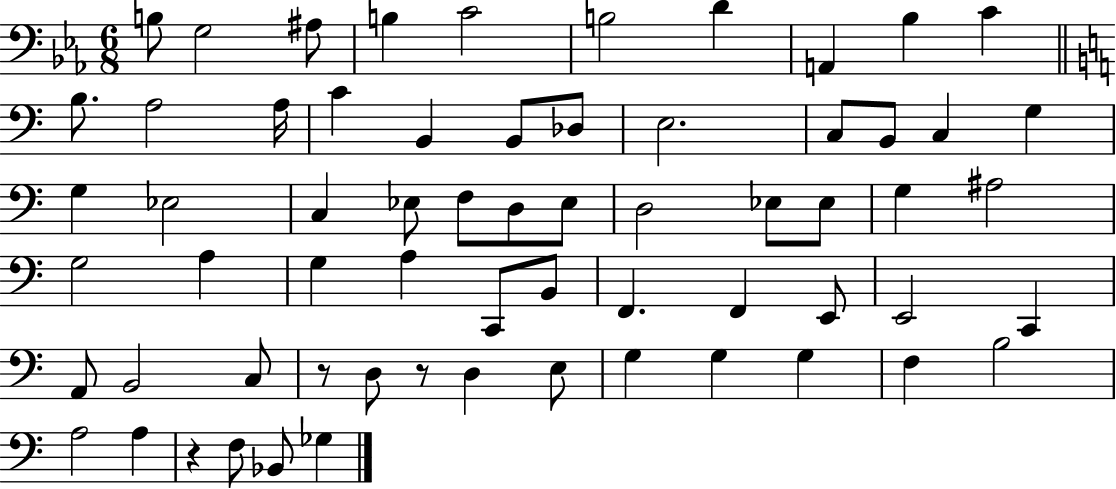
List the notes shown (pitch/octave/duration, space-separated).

B3/e G3/h A#3/e B3/q C4/h B3/h D4/q A2/q Bb3/q C4/q B3/e. A3/h A3/s C4/q B2/q B2/e Db3/e E3/h. C3/e B2/e C3/q G3/q G3/q Eb3/h C3/q Eb3/e F3/e D3/e Eb3/e D3/h Eb3/e Eb3/e G3/q A#3/h G3/h A3/q G3/q A3/q C2/e B2/e F2/q. F2/q E2/e E2/h C2/q A2/e B2/h C3/e R/e D3/e R/e D3/q E3/e G3/q G3/q G3/q F3/q B3/h A3/h A3/q R/q F3/e Bb2/e Gb3/q